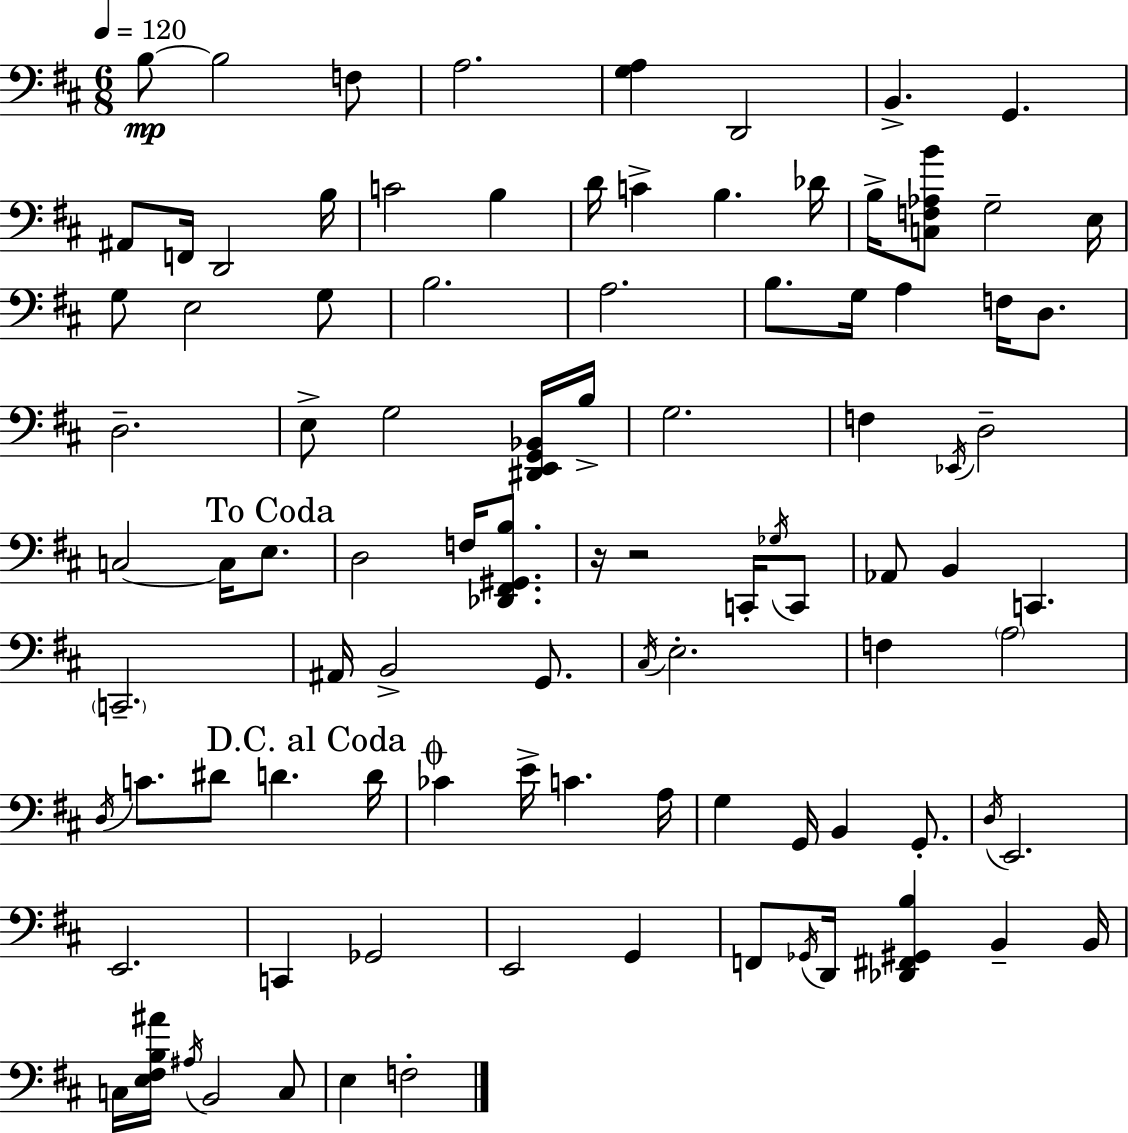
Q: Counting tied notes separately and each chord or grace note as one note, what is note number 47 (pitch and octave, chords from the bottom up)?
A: [Db2,F#2,G#2,B3]